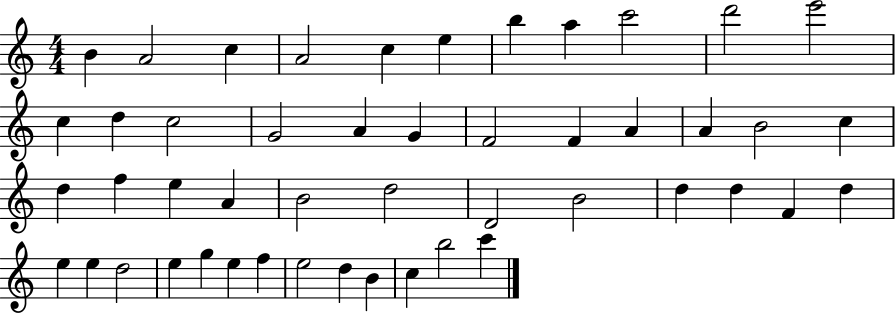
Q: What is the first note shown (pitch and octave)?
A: B4